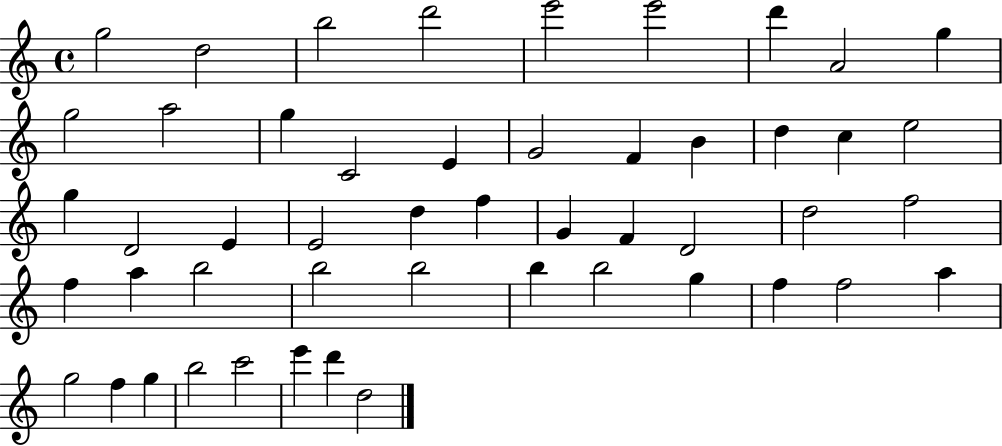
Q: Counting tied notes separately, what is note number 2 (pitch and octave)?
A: D5